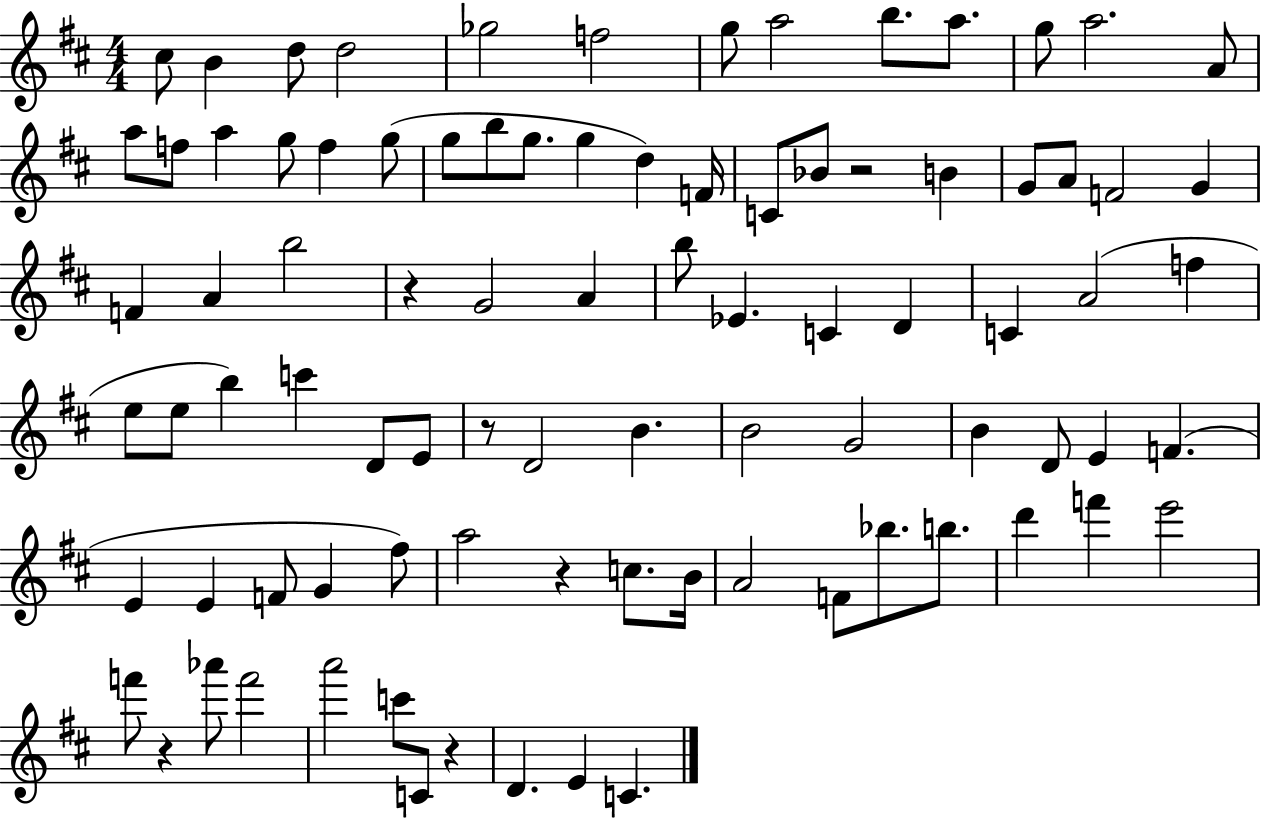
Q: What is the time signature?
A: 4/4